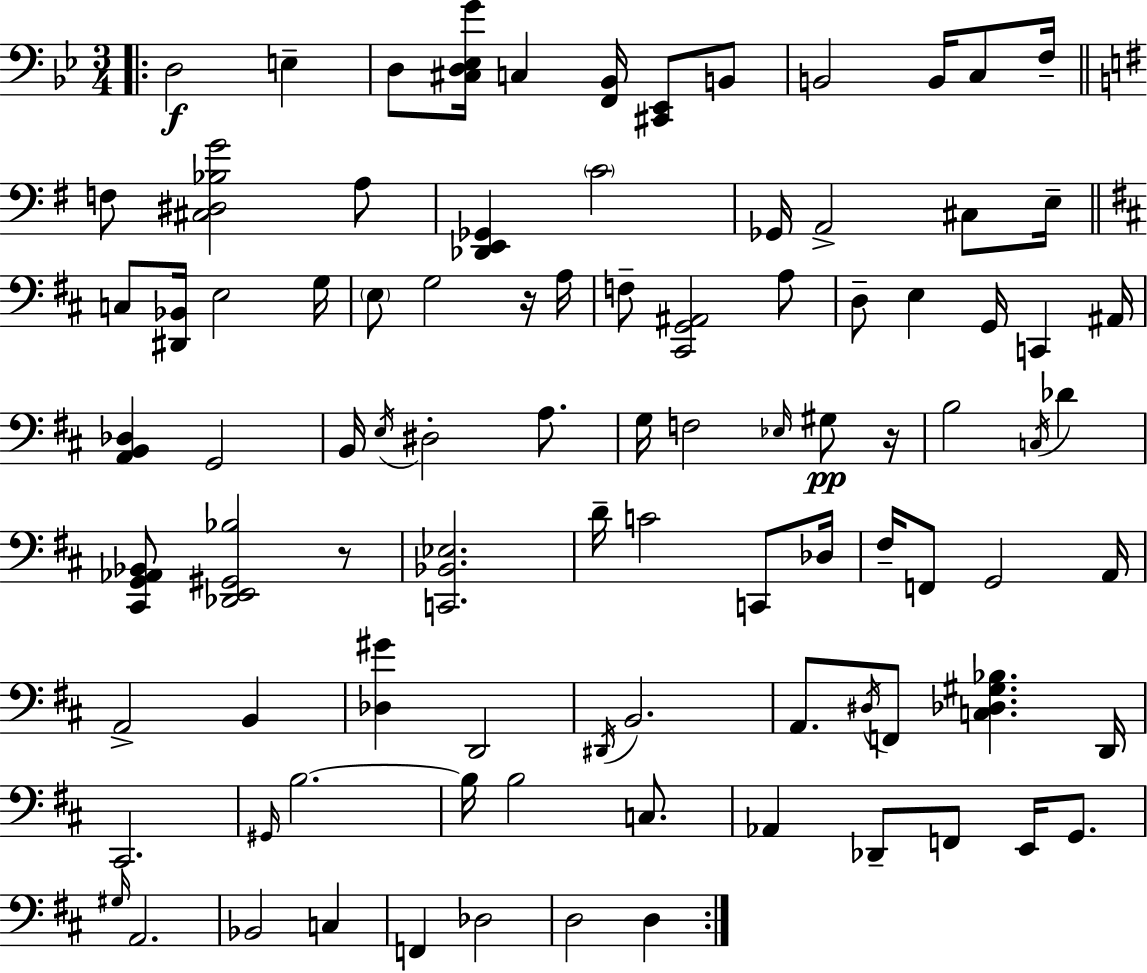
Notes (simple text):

D3/h E3/q D3/e [C#3,D3,Eb3,G4]/s C3/q [F2,Bb2]/s [C#2,Eb2]/e B2/e B2/h B2/s C3/e F3/s F3/e [C#3,D#3,Bb3,G4]/h A3/e [Db2,E2,Gb2]/q C4/h Gb2/s A2/h C#3/e E3/s C3/e [D#2,Bb2]/s E3/h G3/s E3/e G3/h R/s A3/s F3/e [C#2,G2,A#2]/h A3/e D3/e E3/q G2/s C2/q A#2/s [A2,B2,Db3]/q G2/h B2/s {E3/s} D#3/h A3/e. G3/s F3/h {Eb3/s} G#3/e R/s B3/h {C3/s} Db4/q [C#2,G2,Ab2,Bb2]/e [Db2,E2,G#2,Bb3]/h R/e [C2,Bb2,Eb3]/h. D4/s C4/h C2/e Db3/s F#3/s F2/e G2/h A2/s A2/h B2/q [Db3,G#4]/q D2/h {D#2/s} B2/h. A2/e. {D#3/s} F2/e [C3,Db3,G#3,Bb3]/q. D2/s C#2/h. {G#2/s} B3/h. B3/s B3/h C3/e. Ab2/q Db2/e F2/e E2/s G2/e. {G#3/s} A2/h. Bb2/h C3/q F2/q Db3/h D3/h D3/q